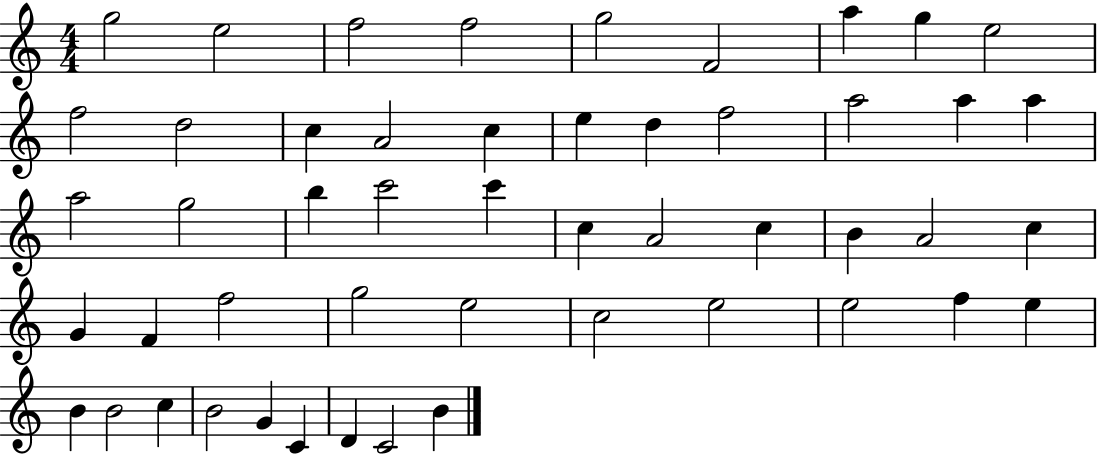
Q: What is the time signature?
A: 4/4